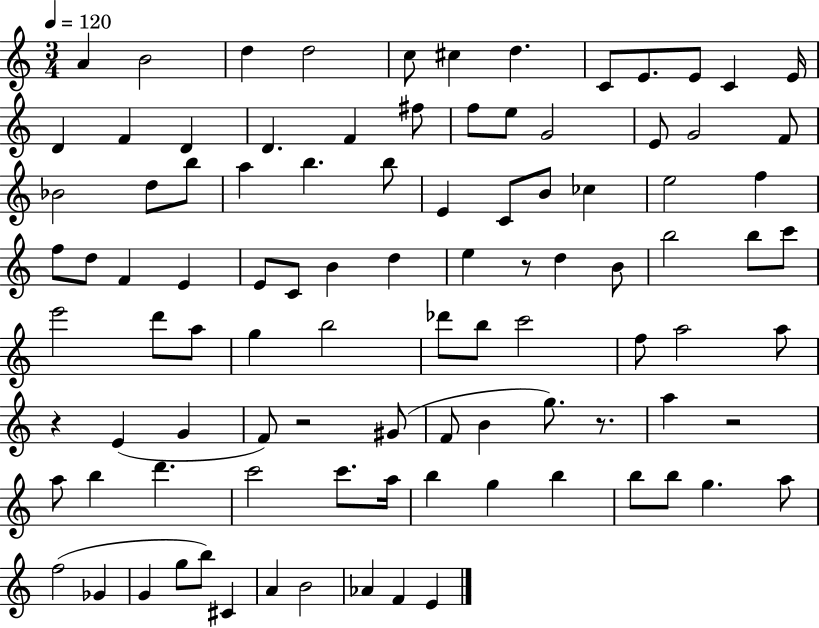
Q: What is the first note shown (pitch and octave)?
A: A4